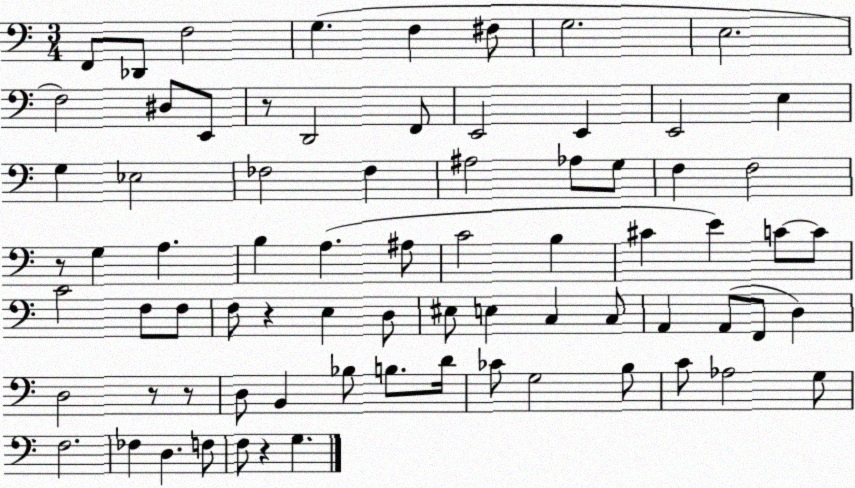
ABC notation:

X:1
T:
M:3/4
L:1/8
K:C clef=bass
F,, _D,, F,4 | (G,3 F,2 ^F, | G,6 | E,6 |
F,4) ^D, E,, | z D,,4 F,, | E,,4 E,,2 | E,,4 E,2 |
G,2 _E,4 | _F,4 _F,2 | ^A,4 _A, G, | F,2 F,4 |
z G,2 A,3 | B,2 (A,3 ^A, | C4 B,2 | ^C2 E2) =C- =C |
C4 F, F, | F, z2 E,2 D, | ^E, =E,2 C,2 C, | A,,2 (A,, F,, D,2) |
D,4 z z | D, B,,2 _B, =B,3/2 D/2 | _C G,4 B, | C _A,4 G, |
F,6 | _F,2 D,3 =F, | F, z2 G,3 |]